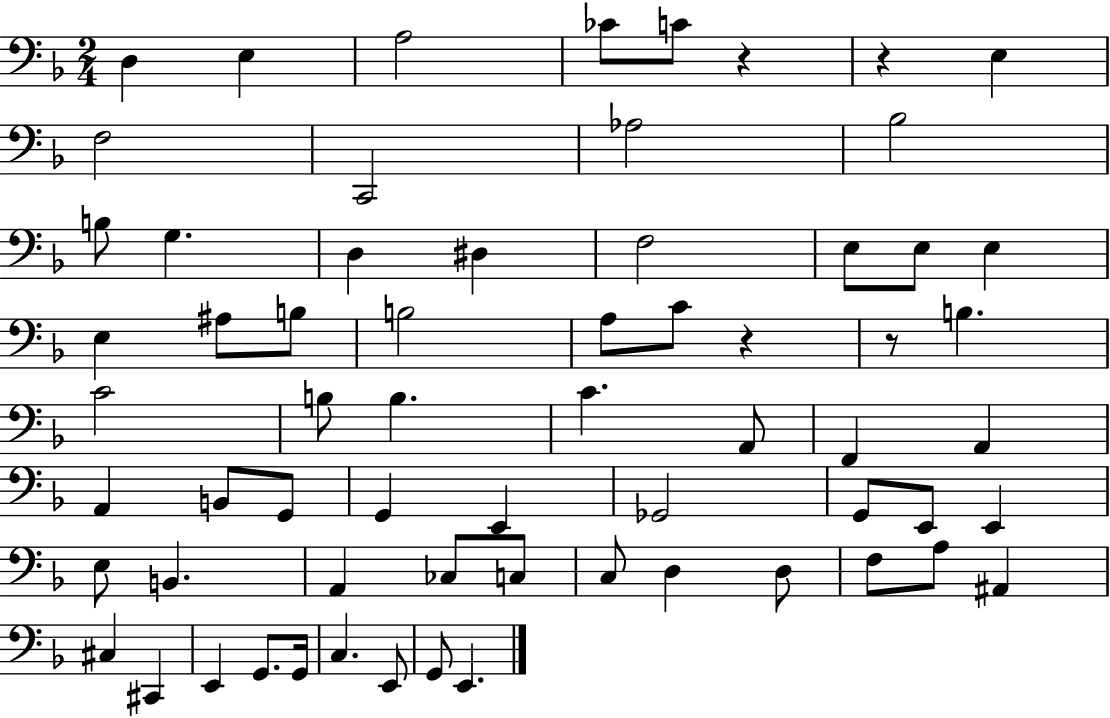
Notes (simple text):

D3/q E3/q A3/h Cb4/e C4/e R/q R/q E3/q F3/h C2/h Ab3/h Bb3/h B3/e G3/q. D3/q D#3/q F3/h E3/e E3/e E3/q E3/q A#3/e B3/e B3/h A3/e C4/e R/q R/e B3/q. C4/h B3/e B3/q. C4/q. A2/e F2/q A2/q A2/q B2/e G2/e G2/q E2/q Gb2/h G2/e E2/e E2/q E3/e B2/q. A2/q Cb3/e C3/e C3/e D3/q D3/e F3/e A3/e A#2/q C#3/q C#2/q E2/q G2/e. G2/s C3/q. E2/e G2/e E2/q.